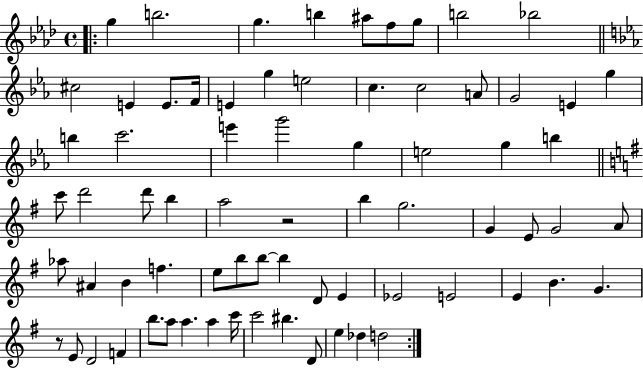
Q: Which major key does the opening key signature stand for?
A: Ab major